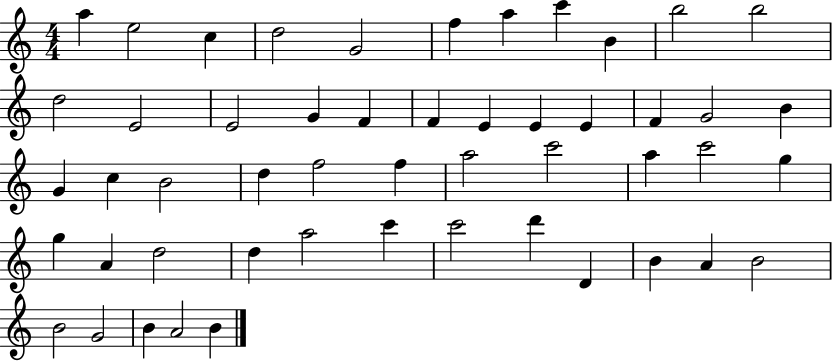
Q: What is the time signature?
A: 4/4